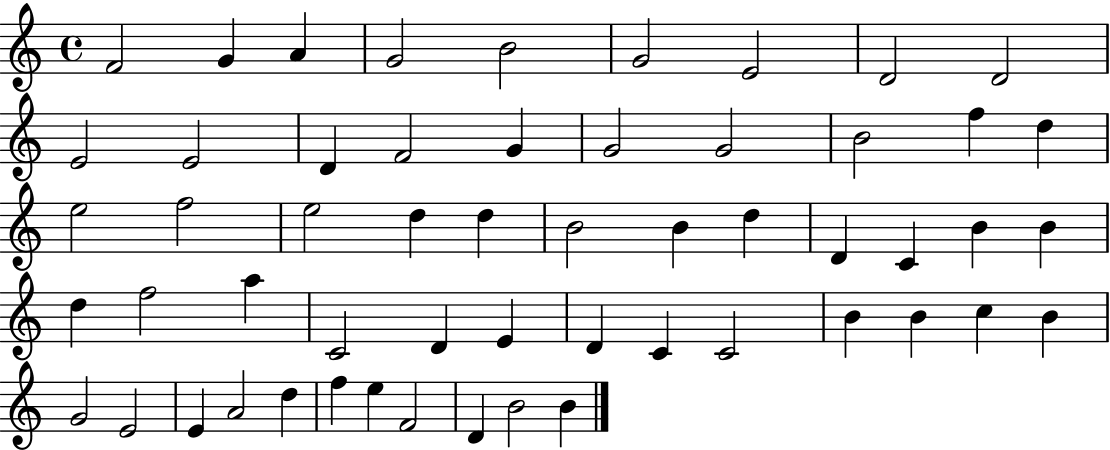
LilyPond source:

{
  \clef treble
  \time 4/4
  \defaultTimeSignature
  \key c \major
  f'2 g'4 a'4 | g'2 b'2 | g'2 e'2 | d'2 d'2 | \break e'2 e'2 | d'4 f'2 g'4 | g'2 g'2 | b'2 f''4 d''4 | \break e''2 f''2 | e''2 d''4 d''4 | b'2 b'4 d''4 | d'4 c'4 b'4 b'4 | \break d''4 f''2 a''4 | c'2 d'4 e'4 | d'4 c'4 c'2 | b'4 b'4 c''4 b'4 | \break g'2 e'2 | e'4 a'2 d''4 | f''4 e''4 f'2 | d'4 b'2 b'4 | \break \bar "|."
}